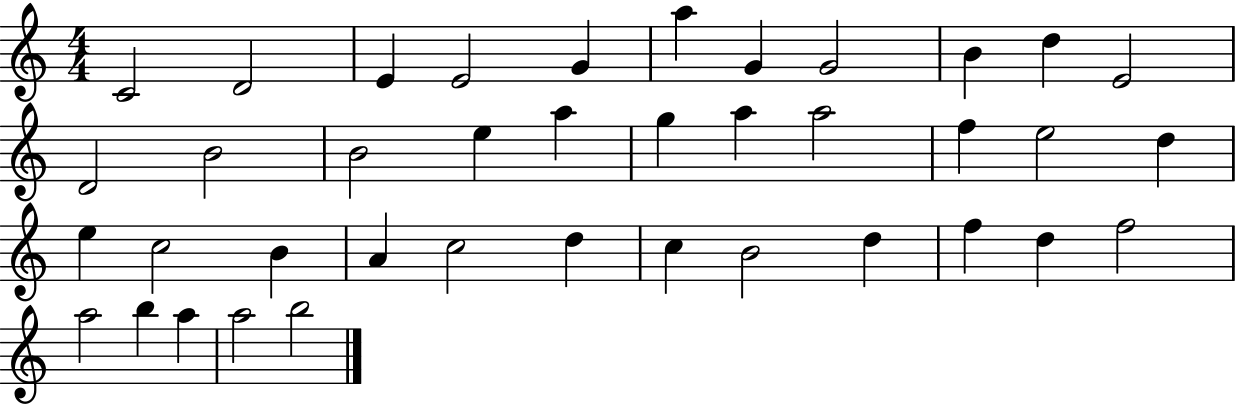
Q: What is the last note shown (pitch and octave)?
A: B5